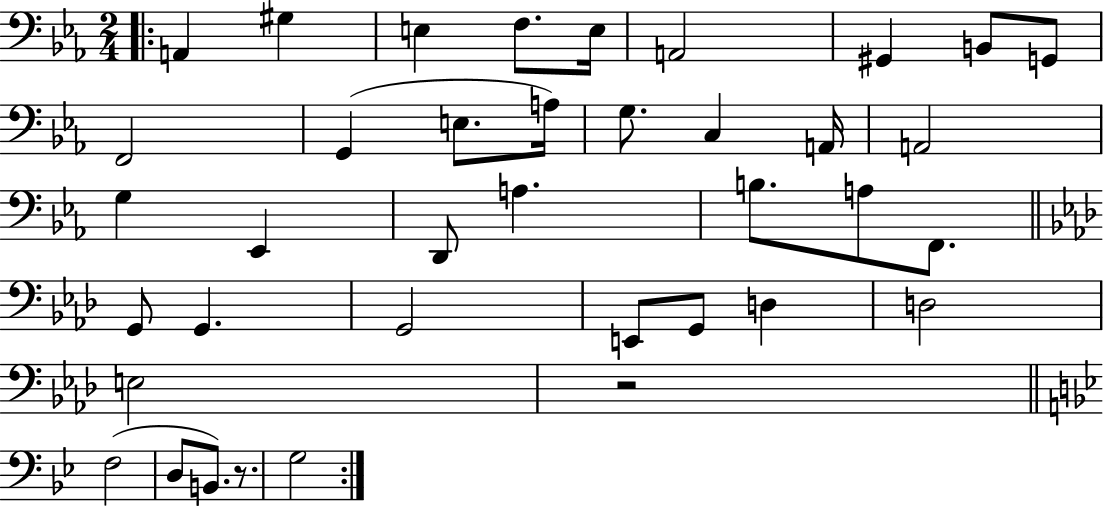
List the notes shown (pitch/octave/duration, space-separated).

A2/q G#3/q E3/q F3/e. E3/s A2/h G#2/q B2/e G2/e F2/h G2/q E3/e. A3/s G3/e. C3/q A2/s A2/h G3/q Eb2/q D2/e A3/q. B3/e. A3/e F2/e. G2/e G2/q. G2/h E2/e G2/e D3/q D3/h E3/h R/h F3/h D3/e B2/e. R/e. G3/h